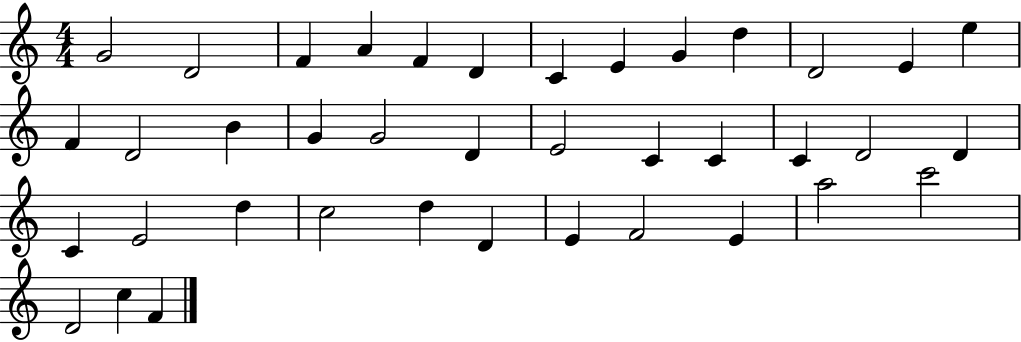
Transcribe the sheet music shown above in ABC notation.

X:1
T:
M:4/4
L:1/8
K:C
G4 D4 | F2 A2 F2 D2 | C2 E2 G2 d2 | D4 E2 e2 |
F2 D4 B2 | G2 G4 D2 | E4 C2 C2 | C2 D4 D2 |
C2 E4 d2 | c4 d2 D2 | E2 F4 E2 | a4 c'4 |
D4 c2 F2 |]